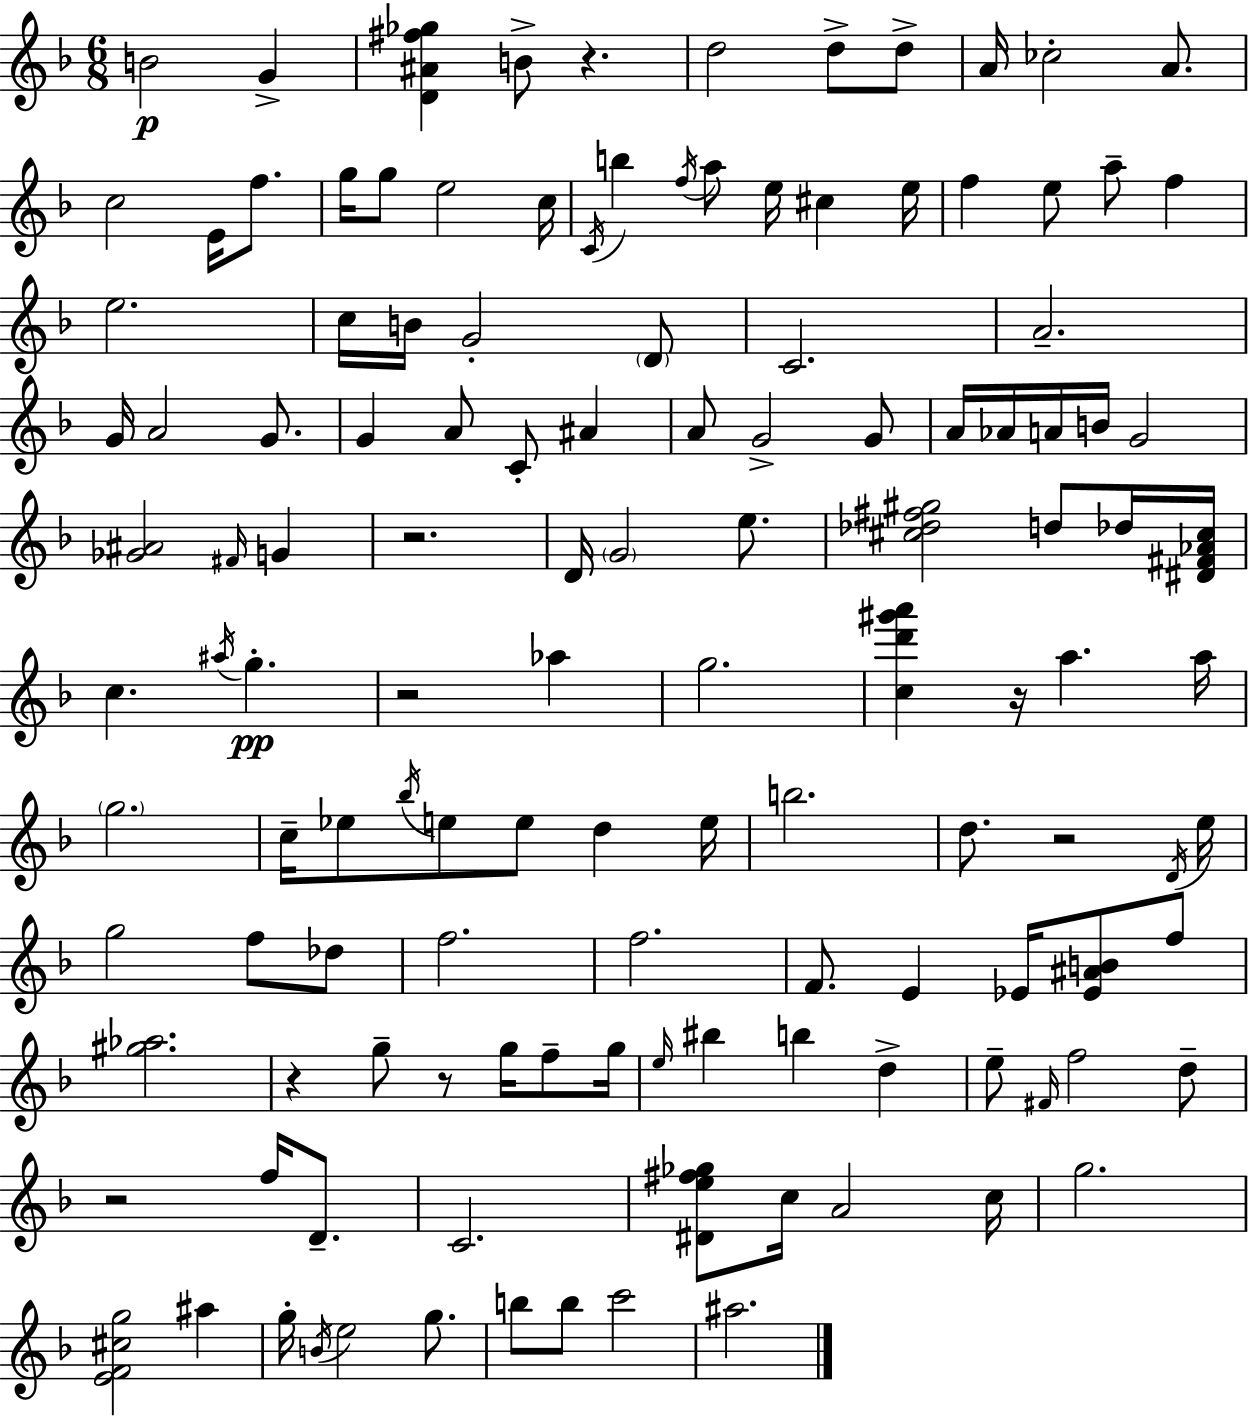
X:1
T:
M:6/8
L:1/8
K:Dm
!p!=B4 !accent!G2 | [D^A^f_g]2 !accent!=B z3 | d4 !accent!d !accent!d | A/2 ._c4 A3/2 |
c4 E/2 f3/2 | g/2 g e4 c/2 | {/C/2} =b2 {/f/2} a e/2 ^c2 e/2 | f2 e !tenuto!a f2 |
e6 | c/2 =B/2 .G4 D | C6 | !tenuto!A6 |
G/2 A4 G3/2 | G2 A .C ^A2 | A !accent!G4 G | A/2 _A/2 =A/2 =B/2 G4 |
[_G^A]4 {^F/2} =G2 | z6 | D/2 G4 e3/2 | [^c_d^f^g]4 =d _d/2 [^D^F_A^c]/2 |
c3 {/^a/2} !pp!.g3 | z4 _a2 | g6 | [cd'^g'a']2 z/2 a3 a/2 |
g6 | !tenuto!c/2 _e {/b/2} =e =e d2 =e/2 | =b6 | d3/2 z4 {/D/2} e/2 |
g4 f _d | f6 | f6 | F3/2 E2 _E/2 [_E^A=B] f |
[^g_a]6 | z2 !tenuto!g z g/2 !tenuto!f g/2 | {e/2} ^b2 =b2 !accent!d2 | !tenuto!e {^F/2} =f4 !tenuto!d |
z4 f/2 !tenuto!D3/2 | C6 | [^De^f_g] c/2 A4 c/2 | g6 |
[EF^cg]4 ^a2 | .g/2 {/=B/2} e4 g3/2 | =b =b c'4 | ^a6 |]